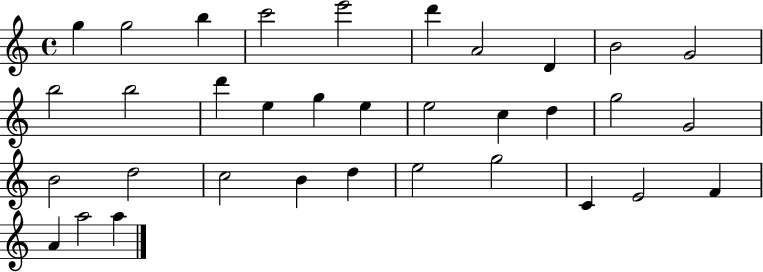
{
  \clef treble
  \time 4/4
  \defaultTimeSignature
  \key c \major
  g''4 g''2 b''4 | c'''2 e'''2 | d'''4 a'2 d'4 | b'2 g'2 | \break b''2 b''2 | d'''4 e''4 g''4 e''4 | e''2 c''4 d''4 | g''2 g'2 | \break b'2 d''2 | c''2 b'4 d''4 | e''2 g''2 | c'4 e'2 f'4 | \break a'4 a''2 a''4 | \bar "|."
}